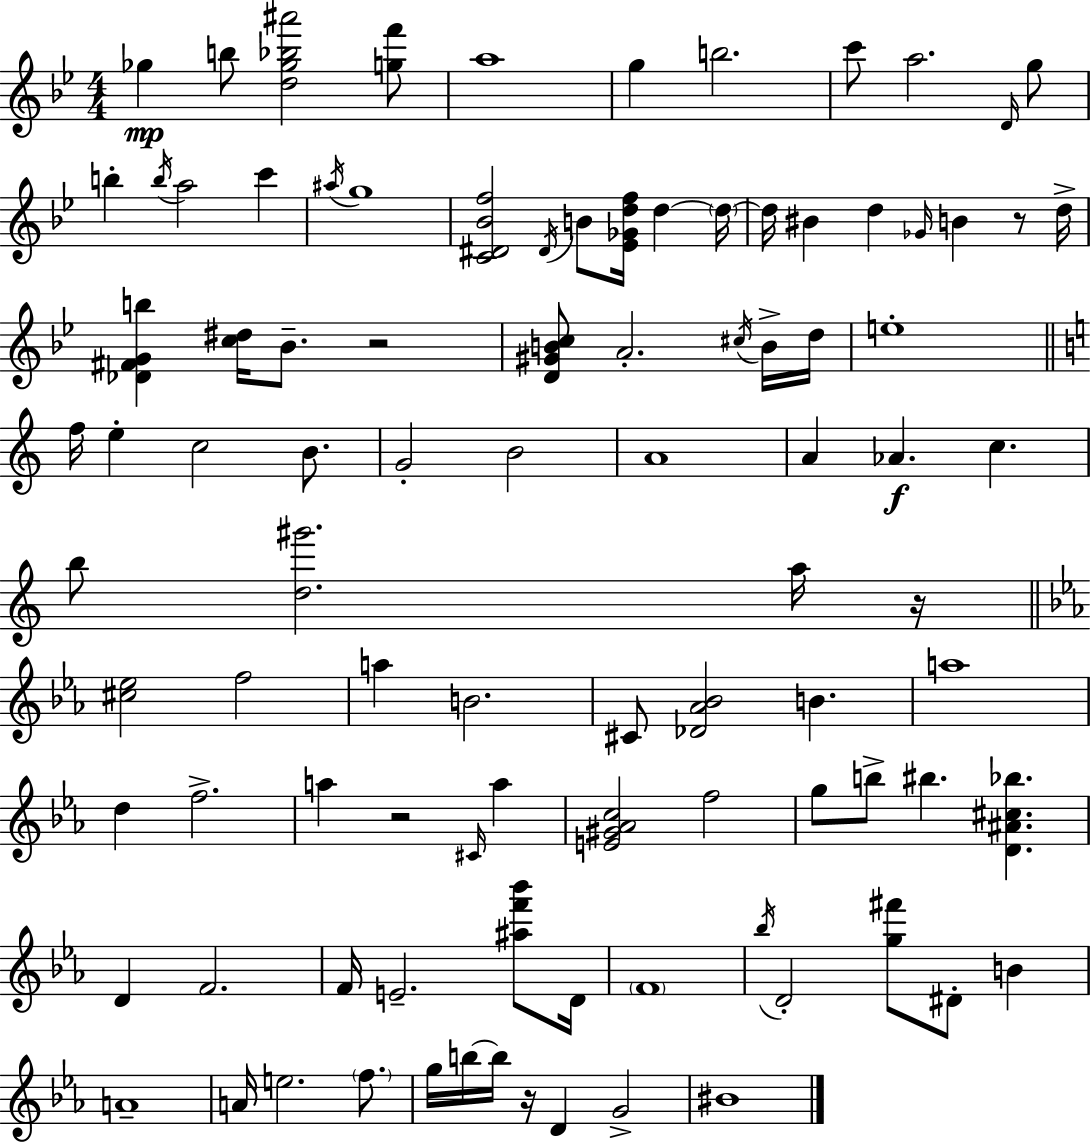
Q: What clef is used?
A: treble